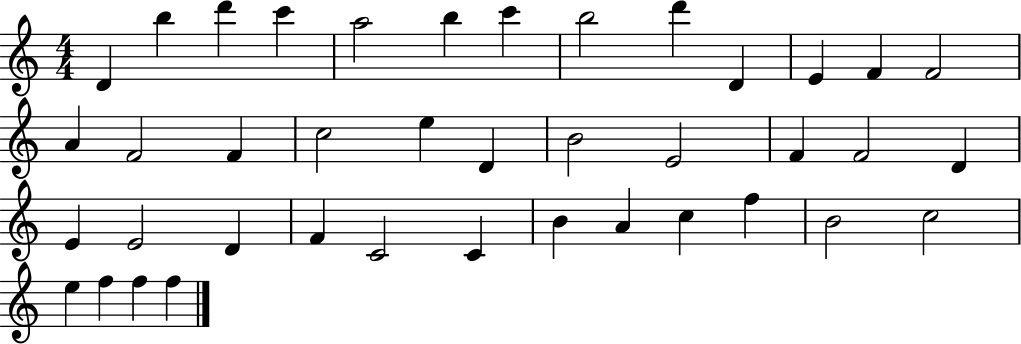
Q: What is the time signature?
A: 4/4